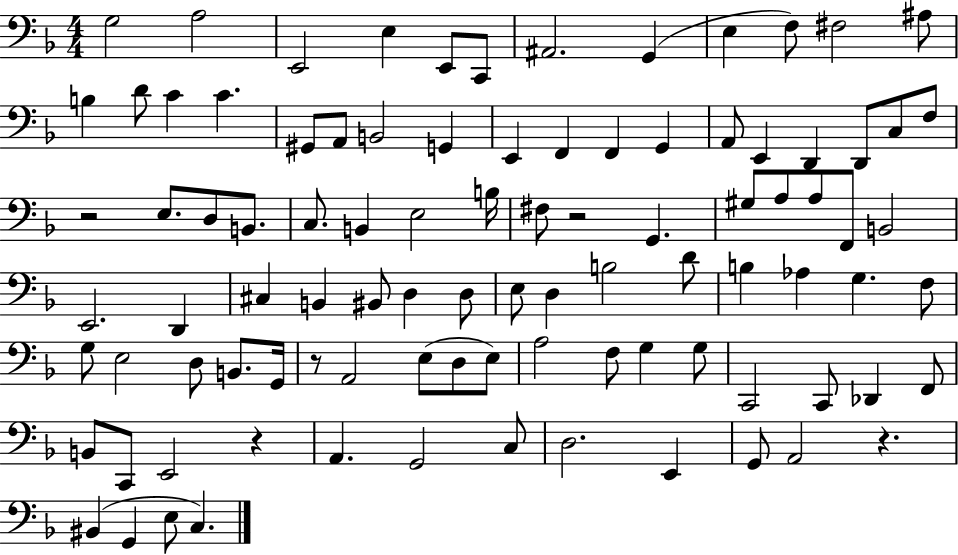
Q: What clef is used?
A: bass